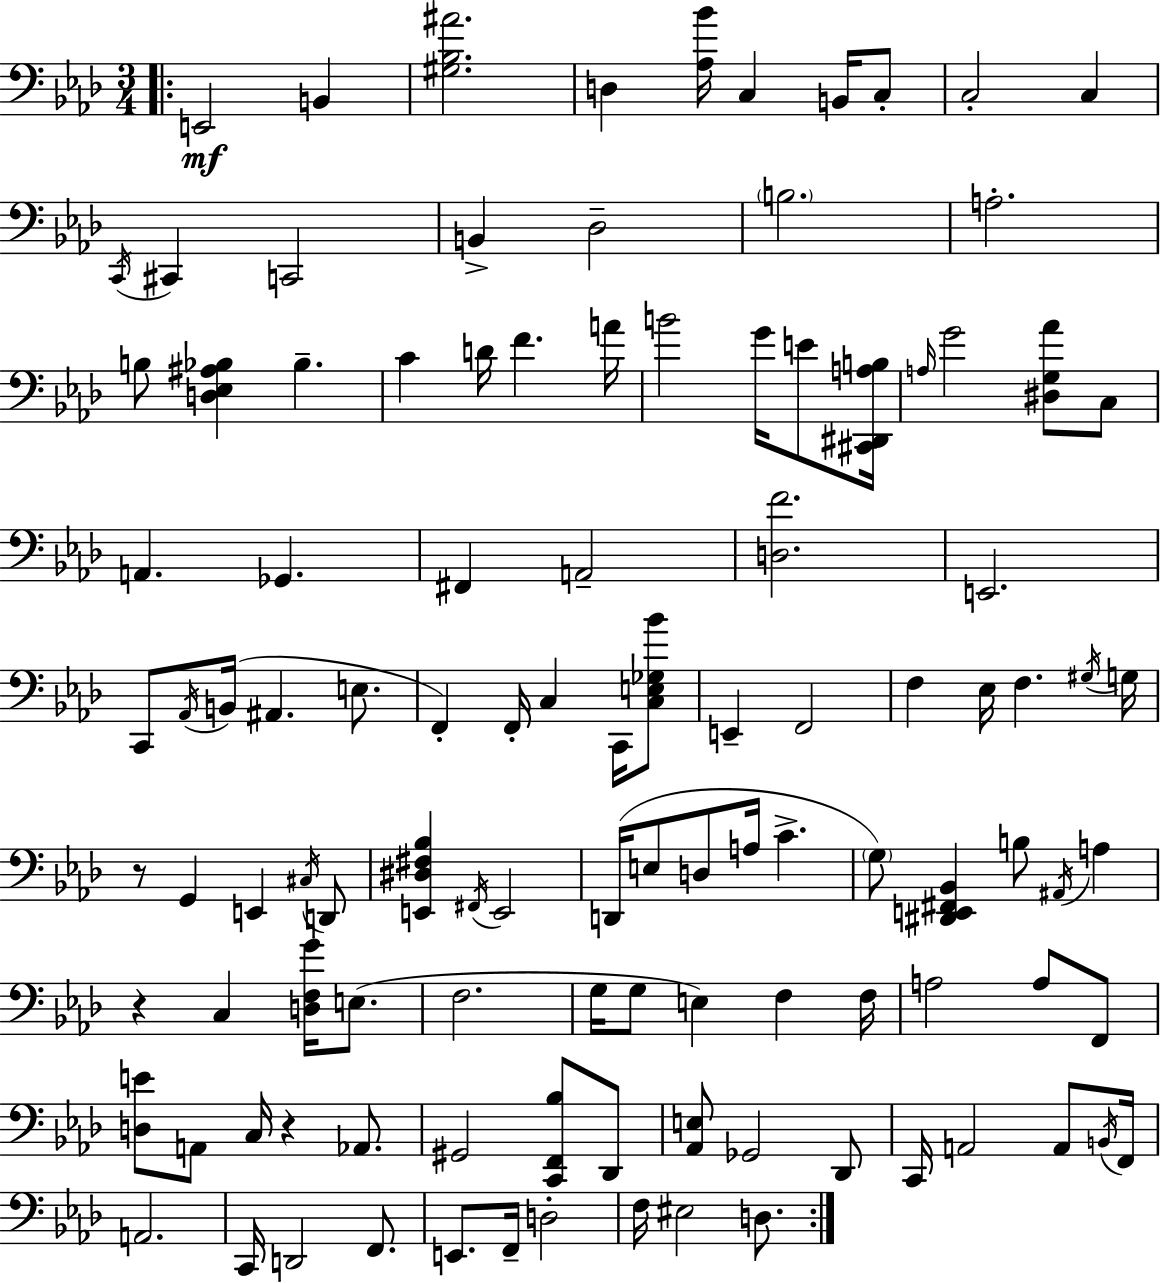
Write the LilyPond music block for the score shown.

{
  \clef bass
  \numericTimeSignature
  \time 3/4
  \key f \minor
  \repeat volta 2 { \bar ".|:" e,2\mf b,4 | <gis bes ais'>2. | d4 <aes bes'>16 c4 b,16 c8-. | c2-. c4 | \break \acciaccatura { c,16 } cis,4 c,2 | b,4-> des2-- | \parenthesize b2. | a2.-. | \break b8 <d ees ais bes>4 bes4.-- | c'4 d'16 f'4. a'16 | b'2 g'16 e'8 <cis, dis, a b>16 | \grace { a16 } g'2 <dis g aes'>8 c8 | \break a,4. ges,4. | fis,4 a,2-- | <d f'>2. | e,2. | \break c,8 \acciaccatura { aes,16 }( b,16 ais,4. e8. | f,4-.) f,16-. c4 c,16 <c e ges bes'>8 | e,4-- f,2 | f4 ees16 f4. \acciaccatura { gis16 } g16 | \break r8 g,4 e,4 \acciaccatura { cis16 } d,8 | <e, dis fis bes>4 \acciaccatura { fis,16 } e,2 | d,16( e8 d8 a16 c'4.-> | \parenthesize g8) <dis, e, fis, bes,>4 b8 \acciaccatura { ais,16 } a4 | \break r4 c4 <d f g'>16 e8.( | f2. | g16 g8 e4) f4 f16 | a2 a8 f,8 | \break <d e'>8 a,8 c16 r4 aes,8. | gis,2 <c, f, bes>8 des,8 | <aes, e>8 ges,2 des,8 | c,16 a,2 a,8 \acciaccatura { b,16 } f,16 | \break a,2. | c,16 d,2 f,8. | e,8. f,16-- d2-. | f16 eis2 d8. | \break }
}